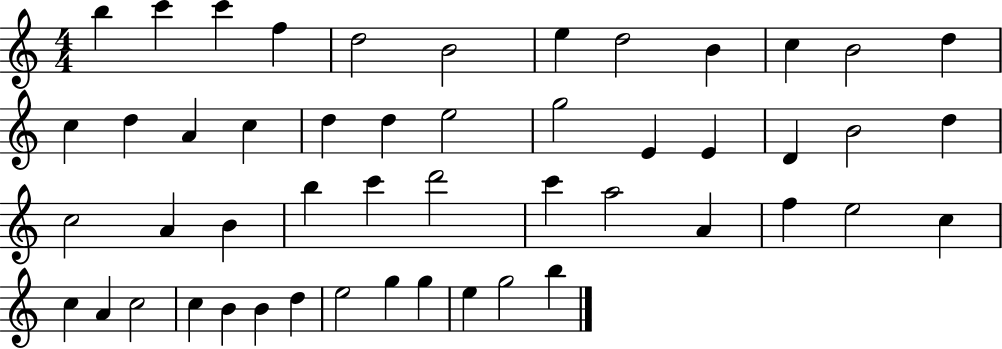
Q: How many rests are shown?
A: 0